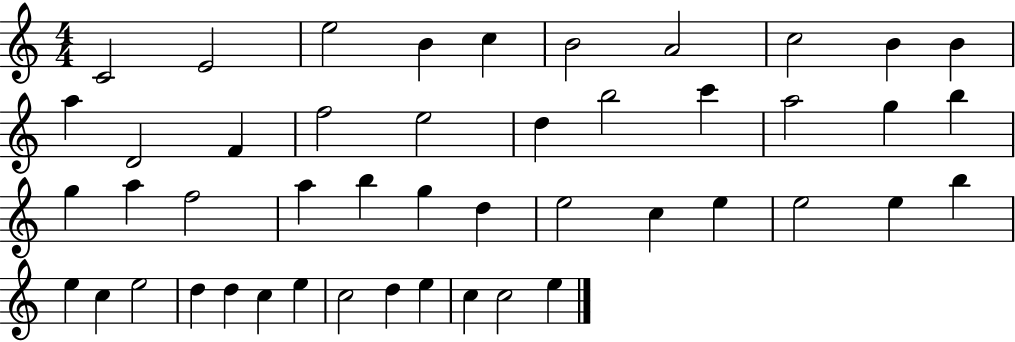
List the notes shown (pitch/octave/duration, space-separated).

C4/h E4/h E5/h B4/q C5/q B4/h A4/h C5/h B4/q B4/q A5/q D4/h F4/q F5/h E5/h D5/q B5/h C6/q A5/h G5/q B5/q G5/q A5/q F5/h A5/q B5/q G5/q D5/q E5/h C5/q E5/q E5/h E5/q B5/q E5/q C5/q E5/h D5/q D5/q C5/q E5/q C5/h D5/q E5/q C5/q C5/h E5/q